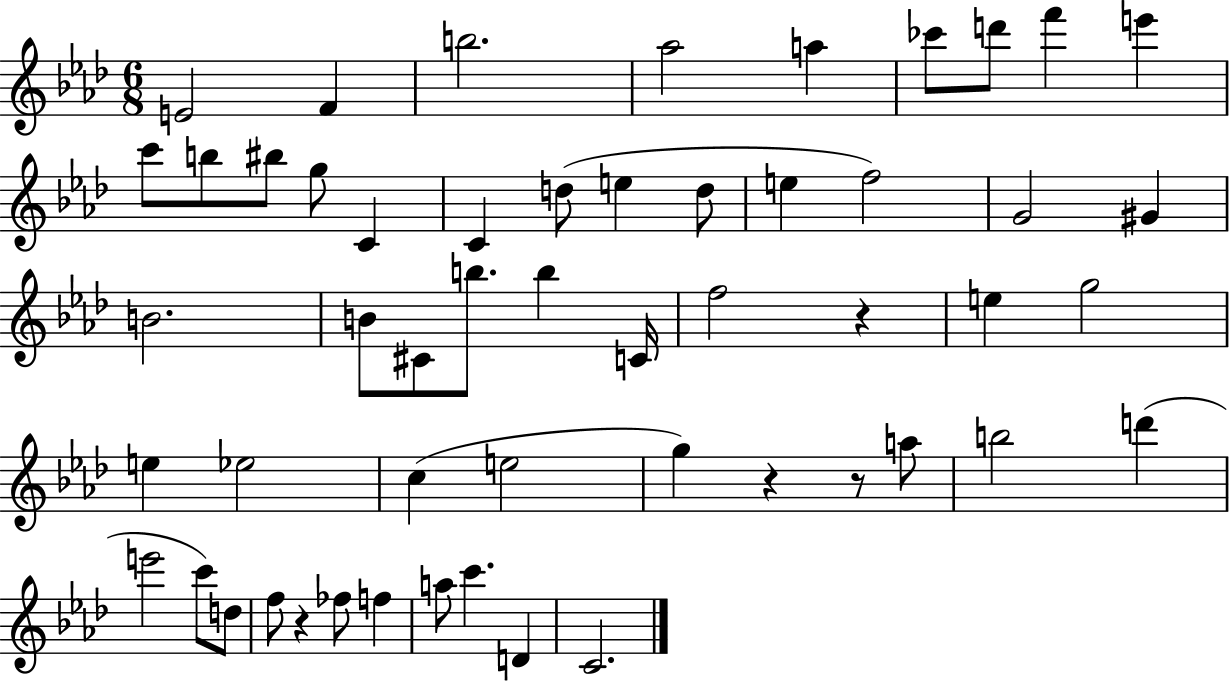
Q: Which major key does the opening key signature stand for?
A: Ab major